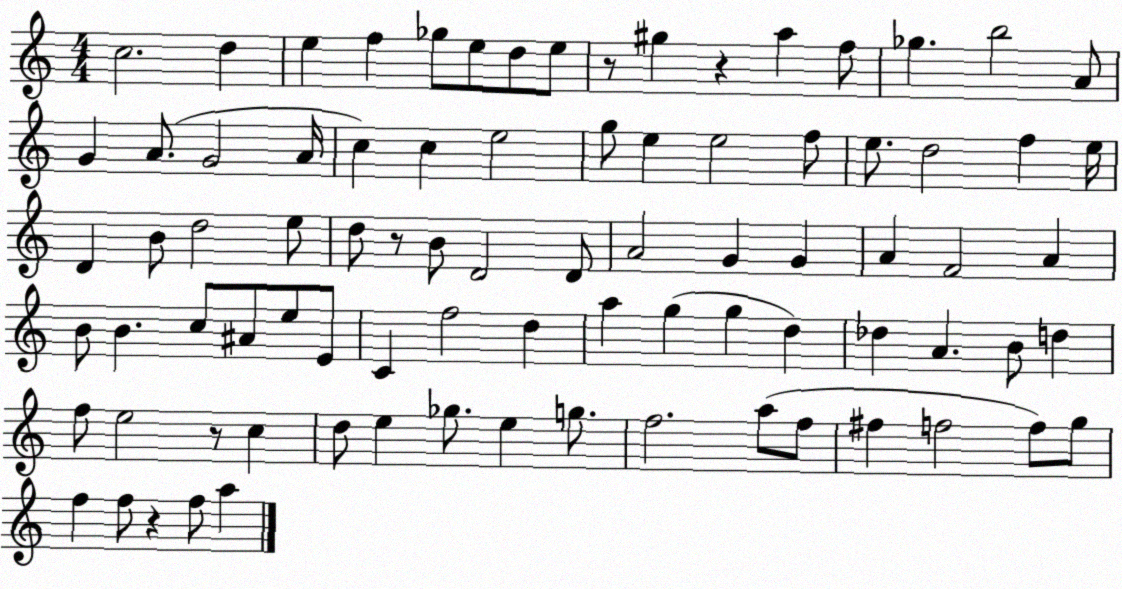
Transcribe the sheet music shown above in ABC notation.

X:1
T:
M:4/4
L:1/8
K:C
c6 d2 | e2 f2 _g e d e | z ^g2 z2 a2 f | _g3 b4 A |
G2 (A3/2 G4 A/2 | c2) c2 e4 | g e2 e4 f | e3/2 d4 f2 e/2 |
D2 B d4 e | d z B D4 D | A4 G2 G2 | A2 F4 A2 |
B B3 c ^A e E | C2 f4 d2 | a2 (g2 g2 d2) | _d2 A3 B =d2 |
f e4 z c2 | d e2 _g3/2 e2 =g3/2 | f6 (a f | ^f2 =f4 =f) g |
f2 f z2 f a2 |]